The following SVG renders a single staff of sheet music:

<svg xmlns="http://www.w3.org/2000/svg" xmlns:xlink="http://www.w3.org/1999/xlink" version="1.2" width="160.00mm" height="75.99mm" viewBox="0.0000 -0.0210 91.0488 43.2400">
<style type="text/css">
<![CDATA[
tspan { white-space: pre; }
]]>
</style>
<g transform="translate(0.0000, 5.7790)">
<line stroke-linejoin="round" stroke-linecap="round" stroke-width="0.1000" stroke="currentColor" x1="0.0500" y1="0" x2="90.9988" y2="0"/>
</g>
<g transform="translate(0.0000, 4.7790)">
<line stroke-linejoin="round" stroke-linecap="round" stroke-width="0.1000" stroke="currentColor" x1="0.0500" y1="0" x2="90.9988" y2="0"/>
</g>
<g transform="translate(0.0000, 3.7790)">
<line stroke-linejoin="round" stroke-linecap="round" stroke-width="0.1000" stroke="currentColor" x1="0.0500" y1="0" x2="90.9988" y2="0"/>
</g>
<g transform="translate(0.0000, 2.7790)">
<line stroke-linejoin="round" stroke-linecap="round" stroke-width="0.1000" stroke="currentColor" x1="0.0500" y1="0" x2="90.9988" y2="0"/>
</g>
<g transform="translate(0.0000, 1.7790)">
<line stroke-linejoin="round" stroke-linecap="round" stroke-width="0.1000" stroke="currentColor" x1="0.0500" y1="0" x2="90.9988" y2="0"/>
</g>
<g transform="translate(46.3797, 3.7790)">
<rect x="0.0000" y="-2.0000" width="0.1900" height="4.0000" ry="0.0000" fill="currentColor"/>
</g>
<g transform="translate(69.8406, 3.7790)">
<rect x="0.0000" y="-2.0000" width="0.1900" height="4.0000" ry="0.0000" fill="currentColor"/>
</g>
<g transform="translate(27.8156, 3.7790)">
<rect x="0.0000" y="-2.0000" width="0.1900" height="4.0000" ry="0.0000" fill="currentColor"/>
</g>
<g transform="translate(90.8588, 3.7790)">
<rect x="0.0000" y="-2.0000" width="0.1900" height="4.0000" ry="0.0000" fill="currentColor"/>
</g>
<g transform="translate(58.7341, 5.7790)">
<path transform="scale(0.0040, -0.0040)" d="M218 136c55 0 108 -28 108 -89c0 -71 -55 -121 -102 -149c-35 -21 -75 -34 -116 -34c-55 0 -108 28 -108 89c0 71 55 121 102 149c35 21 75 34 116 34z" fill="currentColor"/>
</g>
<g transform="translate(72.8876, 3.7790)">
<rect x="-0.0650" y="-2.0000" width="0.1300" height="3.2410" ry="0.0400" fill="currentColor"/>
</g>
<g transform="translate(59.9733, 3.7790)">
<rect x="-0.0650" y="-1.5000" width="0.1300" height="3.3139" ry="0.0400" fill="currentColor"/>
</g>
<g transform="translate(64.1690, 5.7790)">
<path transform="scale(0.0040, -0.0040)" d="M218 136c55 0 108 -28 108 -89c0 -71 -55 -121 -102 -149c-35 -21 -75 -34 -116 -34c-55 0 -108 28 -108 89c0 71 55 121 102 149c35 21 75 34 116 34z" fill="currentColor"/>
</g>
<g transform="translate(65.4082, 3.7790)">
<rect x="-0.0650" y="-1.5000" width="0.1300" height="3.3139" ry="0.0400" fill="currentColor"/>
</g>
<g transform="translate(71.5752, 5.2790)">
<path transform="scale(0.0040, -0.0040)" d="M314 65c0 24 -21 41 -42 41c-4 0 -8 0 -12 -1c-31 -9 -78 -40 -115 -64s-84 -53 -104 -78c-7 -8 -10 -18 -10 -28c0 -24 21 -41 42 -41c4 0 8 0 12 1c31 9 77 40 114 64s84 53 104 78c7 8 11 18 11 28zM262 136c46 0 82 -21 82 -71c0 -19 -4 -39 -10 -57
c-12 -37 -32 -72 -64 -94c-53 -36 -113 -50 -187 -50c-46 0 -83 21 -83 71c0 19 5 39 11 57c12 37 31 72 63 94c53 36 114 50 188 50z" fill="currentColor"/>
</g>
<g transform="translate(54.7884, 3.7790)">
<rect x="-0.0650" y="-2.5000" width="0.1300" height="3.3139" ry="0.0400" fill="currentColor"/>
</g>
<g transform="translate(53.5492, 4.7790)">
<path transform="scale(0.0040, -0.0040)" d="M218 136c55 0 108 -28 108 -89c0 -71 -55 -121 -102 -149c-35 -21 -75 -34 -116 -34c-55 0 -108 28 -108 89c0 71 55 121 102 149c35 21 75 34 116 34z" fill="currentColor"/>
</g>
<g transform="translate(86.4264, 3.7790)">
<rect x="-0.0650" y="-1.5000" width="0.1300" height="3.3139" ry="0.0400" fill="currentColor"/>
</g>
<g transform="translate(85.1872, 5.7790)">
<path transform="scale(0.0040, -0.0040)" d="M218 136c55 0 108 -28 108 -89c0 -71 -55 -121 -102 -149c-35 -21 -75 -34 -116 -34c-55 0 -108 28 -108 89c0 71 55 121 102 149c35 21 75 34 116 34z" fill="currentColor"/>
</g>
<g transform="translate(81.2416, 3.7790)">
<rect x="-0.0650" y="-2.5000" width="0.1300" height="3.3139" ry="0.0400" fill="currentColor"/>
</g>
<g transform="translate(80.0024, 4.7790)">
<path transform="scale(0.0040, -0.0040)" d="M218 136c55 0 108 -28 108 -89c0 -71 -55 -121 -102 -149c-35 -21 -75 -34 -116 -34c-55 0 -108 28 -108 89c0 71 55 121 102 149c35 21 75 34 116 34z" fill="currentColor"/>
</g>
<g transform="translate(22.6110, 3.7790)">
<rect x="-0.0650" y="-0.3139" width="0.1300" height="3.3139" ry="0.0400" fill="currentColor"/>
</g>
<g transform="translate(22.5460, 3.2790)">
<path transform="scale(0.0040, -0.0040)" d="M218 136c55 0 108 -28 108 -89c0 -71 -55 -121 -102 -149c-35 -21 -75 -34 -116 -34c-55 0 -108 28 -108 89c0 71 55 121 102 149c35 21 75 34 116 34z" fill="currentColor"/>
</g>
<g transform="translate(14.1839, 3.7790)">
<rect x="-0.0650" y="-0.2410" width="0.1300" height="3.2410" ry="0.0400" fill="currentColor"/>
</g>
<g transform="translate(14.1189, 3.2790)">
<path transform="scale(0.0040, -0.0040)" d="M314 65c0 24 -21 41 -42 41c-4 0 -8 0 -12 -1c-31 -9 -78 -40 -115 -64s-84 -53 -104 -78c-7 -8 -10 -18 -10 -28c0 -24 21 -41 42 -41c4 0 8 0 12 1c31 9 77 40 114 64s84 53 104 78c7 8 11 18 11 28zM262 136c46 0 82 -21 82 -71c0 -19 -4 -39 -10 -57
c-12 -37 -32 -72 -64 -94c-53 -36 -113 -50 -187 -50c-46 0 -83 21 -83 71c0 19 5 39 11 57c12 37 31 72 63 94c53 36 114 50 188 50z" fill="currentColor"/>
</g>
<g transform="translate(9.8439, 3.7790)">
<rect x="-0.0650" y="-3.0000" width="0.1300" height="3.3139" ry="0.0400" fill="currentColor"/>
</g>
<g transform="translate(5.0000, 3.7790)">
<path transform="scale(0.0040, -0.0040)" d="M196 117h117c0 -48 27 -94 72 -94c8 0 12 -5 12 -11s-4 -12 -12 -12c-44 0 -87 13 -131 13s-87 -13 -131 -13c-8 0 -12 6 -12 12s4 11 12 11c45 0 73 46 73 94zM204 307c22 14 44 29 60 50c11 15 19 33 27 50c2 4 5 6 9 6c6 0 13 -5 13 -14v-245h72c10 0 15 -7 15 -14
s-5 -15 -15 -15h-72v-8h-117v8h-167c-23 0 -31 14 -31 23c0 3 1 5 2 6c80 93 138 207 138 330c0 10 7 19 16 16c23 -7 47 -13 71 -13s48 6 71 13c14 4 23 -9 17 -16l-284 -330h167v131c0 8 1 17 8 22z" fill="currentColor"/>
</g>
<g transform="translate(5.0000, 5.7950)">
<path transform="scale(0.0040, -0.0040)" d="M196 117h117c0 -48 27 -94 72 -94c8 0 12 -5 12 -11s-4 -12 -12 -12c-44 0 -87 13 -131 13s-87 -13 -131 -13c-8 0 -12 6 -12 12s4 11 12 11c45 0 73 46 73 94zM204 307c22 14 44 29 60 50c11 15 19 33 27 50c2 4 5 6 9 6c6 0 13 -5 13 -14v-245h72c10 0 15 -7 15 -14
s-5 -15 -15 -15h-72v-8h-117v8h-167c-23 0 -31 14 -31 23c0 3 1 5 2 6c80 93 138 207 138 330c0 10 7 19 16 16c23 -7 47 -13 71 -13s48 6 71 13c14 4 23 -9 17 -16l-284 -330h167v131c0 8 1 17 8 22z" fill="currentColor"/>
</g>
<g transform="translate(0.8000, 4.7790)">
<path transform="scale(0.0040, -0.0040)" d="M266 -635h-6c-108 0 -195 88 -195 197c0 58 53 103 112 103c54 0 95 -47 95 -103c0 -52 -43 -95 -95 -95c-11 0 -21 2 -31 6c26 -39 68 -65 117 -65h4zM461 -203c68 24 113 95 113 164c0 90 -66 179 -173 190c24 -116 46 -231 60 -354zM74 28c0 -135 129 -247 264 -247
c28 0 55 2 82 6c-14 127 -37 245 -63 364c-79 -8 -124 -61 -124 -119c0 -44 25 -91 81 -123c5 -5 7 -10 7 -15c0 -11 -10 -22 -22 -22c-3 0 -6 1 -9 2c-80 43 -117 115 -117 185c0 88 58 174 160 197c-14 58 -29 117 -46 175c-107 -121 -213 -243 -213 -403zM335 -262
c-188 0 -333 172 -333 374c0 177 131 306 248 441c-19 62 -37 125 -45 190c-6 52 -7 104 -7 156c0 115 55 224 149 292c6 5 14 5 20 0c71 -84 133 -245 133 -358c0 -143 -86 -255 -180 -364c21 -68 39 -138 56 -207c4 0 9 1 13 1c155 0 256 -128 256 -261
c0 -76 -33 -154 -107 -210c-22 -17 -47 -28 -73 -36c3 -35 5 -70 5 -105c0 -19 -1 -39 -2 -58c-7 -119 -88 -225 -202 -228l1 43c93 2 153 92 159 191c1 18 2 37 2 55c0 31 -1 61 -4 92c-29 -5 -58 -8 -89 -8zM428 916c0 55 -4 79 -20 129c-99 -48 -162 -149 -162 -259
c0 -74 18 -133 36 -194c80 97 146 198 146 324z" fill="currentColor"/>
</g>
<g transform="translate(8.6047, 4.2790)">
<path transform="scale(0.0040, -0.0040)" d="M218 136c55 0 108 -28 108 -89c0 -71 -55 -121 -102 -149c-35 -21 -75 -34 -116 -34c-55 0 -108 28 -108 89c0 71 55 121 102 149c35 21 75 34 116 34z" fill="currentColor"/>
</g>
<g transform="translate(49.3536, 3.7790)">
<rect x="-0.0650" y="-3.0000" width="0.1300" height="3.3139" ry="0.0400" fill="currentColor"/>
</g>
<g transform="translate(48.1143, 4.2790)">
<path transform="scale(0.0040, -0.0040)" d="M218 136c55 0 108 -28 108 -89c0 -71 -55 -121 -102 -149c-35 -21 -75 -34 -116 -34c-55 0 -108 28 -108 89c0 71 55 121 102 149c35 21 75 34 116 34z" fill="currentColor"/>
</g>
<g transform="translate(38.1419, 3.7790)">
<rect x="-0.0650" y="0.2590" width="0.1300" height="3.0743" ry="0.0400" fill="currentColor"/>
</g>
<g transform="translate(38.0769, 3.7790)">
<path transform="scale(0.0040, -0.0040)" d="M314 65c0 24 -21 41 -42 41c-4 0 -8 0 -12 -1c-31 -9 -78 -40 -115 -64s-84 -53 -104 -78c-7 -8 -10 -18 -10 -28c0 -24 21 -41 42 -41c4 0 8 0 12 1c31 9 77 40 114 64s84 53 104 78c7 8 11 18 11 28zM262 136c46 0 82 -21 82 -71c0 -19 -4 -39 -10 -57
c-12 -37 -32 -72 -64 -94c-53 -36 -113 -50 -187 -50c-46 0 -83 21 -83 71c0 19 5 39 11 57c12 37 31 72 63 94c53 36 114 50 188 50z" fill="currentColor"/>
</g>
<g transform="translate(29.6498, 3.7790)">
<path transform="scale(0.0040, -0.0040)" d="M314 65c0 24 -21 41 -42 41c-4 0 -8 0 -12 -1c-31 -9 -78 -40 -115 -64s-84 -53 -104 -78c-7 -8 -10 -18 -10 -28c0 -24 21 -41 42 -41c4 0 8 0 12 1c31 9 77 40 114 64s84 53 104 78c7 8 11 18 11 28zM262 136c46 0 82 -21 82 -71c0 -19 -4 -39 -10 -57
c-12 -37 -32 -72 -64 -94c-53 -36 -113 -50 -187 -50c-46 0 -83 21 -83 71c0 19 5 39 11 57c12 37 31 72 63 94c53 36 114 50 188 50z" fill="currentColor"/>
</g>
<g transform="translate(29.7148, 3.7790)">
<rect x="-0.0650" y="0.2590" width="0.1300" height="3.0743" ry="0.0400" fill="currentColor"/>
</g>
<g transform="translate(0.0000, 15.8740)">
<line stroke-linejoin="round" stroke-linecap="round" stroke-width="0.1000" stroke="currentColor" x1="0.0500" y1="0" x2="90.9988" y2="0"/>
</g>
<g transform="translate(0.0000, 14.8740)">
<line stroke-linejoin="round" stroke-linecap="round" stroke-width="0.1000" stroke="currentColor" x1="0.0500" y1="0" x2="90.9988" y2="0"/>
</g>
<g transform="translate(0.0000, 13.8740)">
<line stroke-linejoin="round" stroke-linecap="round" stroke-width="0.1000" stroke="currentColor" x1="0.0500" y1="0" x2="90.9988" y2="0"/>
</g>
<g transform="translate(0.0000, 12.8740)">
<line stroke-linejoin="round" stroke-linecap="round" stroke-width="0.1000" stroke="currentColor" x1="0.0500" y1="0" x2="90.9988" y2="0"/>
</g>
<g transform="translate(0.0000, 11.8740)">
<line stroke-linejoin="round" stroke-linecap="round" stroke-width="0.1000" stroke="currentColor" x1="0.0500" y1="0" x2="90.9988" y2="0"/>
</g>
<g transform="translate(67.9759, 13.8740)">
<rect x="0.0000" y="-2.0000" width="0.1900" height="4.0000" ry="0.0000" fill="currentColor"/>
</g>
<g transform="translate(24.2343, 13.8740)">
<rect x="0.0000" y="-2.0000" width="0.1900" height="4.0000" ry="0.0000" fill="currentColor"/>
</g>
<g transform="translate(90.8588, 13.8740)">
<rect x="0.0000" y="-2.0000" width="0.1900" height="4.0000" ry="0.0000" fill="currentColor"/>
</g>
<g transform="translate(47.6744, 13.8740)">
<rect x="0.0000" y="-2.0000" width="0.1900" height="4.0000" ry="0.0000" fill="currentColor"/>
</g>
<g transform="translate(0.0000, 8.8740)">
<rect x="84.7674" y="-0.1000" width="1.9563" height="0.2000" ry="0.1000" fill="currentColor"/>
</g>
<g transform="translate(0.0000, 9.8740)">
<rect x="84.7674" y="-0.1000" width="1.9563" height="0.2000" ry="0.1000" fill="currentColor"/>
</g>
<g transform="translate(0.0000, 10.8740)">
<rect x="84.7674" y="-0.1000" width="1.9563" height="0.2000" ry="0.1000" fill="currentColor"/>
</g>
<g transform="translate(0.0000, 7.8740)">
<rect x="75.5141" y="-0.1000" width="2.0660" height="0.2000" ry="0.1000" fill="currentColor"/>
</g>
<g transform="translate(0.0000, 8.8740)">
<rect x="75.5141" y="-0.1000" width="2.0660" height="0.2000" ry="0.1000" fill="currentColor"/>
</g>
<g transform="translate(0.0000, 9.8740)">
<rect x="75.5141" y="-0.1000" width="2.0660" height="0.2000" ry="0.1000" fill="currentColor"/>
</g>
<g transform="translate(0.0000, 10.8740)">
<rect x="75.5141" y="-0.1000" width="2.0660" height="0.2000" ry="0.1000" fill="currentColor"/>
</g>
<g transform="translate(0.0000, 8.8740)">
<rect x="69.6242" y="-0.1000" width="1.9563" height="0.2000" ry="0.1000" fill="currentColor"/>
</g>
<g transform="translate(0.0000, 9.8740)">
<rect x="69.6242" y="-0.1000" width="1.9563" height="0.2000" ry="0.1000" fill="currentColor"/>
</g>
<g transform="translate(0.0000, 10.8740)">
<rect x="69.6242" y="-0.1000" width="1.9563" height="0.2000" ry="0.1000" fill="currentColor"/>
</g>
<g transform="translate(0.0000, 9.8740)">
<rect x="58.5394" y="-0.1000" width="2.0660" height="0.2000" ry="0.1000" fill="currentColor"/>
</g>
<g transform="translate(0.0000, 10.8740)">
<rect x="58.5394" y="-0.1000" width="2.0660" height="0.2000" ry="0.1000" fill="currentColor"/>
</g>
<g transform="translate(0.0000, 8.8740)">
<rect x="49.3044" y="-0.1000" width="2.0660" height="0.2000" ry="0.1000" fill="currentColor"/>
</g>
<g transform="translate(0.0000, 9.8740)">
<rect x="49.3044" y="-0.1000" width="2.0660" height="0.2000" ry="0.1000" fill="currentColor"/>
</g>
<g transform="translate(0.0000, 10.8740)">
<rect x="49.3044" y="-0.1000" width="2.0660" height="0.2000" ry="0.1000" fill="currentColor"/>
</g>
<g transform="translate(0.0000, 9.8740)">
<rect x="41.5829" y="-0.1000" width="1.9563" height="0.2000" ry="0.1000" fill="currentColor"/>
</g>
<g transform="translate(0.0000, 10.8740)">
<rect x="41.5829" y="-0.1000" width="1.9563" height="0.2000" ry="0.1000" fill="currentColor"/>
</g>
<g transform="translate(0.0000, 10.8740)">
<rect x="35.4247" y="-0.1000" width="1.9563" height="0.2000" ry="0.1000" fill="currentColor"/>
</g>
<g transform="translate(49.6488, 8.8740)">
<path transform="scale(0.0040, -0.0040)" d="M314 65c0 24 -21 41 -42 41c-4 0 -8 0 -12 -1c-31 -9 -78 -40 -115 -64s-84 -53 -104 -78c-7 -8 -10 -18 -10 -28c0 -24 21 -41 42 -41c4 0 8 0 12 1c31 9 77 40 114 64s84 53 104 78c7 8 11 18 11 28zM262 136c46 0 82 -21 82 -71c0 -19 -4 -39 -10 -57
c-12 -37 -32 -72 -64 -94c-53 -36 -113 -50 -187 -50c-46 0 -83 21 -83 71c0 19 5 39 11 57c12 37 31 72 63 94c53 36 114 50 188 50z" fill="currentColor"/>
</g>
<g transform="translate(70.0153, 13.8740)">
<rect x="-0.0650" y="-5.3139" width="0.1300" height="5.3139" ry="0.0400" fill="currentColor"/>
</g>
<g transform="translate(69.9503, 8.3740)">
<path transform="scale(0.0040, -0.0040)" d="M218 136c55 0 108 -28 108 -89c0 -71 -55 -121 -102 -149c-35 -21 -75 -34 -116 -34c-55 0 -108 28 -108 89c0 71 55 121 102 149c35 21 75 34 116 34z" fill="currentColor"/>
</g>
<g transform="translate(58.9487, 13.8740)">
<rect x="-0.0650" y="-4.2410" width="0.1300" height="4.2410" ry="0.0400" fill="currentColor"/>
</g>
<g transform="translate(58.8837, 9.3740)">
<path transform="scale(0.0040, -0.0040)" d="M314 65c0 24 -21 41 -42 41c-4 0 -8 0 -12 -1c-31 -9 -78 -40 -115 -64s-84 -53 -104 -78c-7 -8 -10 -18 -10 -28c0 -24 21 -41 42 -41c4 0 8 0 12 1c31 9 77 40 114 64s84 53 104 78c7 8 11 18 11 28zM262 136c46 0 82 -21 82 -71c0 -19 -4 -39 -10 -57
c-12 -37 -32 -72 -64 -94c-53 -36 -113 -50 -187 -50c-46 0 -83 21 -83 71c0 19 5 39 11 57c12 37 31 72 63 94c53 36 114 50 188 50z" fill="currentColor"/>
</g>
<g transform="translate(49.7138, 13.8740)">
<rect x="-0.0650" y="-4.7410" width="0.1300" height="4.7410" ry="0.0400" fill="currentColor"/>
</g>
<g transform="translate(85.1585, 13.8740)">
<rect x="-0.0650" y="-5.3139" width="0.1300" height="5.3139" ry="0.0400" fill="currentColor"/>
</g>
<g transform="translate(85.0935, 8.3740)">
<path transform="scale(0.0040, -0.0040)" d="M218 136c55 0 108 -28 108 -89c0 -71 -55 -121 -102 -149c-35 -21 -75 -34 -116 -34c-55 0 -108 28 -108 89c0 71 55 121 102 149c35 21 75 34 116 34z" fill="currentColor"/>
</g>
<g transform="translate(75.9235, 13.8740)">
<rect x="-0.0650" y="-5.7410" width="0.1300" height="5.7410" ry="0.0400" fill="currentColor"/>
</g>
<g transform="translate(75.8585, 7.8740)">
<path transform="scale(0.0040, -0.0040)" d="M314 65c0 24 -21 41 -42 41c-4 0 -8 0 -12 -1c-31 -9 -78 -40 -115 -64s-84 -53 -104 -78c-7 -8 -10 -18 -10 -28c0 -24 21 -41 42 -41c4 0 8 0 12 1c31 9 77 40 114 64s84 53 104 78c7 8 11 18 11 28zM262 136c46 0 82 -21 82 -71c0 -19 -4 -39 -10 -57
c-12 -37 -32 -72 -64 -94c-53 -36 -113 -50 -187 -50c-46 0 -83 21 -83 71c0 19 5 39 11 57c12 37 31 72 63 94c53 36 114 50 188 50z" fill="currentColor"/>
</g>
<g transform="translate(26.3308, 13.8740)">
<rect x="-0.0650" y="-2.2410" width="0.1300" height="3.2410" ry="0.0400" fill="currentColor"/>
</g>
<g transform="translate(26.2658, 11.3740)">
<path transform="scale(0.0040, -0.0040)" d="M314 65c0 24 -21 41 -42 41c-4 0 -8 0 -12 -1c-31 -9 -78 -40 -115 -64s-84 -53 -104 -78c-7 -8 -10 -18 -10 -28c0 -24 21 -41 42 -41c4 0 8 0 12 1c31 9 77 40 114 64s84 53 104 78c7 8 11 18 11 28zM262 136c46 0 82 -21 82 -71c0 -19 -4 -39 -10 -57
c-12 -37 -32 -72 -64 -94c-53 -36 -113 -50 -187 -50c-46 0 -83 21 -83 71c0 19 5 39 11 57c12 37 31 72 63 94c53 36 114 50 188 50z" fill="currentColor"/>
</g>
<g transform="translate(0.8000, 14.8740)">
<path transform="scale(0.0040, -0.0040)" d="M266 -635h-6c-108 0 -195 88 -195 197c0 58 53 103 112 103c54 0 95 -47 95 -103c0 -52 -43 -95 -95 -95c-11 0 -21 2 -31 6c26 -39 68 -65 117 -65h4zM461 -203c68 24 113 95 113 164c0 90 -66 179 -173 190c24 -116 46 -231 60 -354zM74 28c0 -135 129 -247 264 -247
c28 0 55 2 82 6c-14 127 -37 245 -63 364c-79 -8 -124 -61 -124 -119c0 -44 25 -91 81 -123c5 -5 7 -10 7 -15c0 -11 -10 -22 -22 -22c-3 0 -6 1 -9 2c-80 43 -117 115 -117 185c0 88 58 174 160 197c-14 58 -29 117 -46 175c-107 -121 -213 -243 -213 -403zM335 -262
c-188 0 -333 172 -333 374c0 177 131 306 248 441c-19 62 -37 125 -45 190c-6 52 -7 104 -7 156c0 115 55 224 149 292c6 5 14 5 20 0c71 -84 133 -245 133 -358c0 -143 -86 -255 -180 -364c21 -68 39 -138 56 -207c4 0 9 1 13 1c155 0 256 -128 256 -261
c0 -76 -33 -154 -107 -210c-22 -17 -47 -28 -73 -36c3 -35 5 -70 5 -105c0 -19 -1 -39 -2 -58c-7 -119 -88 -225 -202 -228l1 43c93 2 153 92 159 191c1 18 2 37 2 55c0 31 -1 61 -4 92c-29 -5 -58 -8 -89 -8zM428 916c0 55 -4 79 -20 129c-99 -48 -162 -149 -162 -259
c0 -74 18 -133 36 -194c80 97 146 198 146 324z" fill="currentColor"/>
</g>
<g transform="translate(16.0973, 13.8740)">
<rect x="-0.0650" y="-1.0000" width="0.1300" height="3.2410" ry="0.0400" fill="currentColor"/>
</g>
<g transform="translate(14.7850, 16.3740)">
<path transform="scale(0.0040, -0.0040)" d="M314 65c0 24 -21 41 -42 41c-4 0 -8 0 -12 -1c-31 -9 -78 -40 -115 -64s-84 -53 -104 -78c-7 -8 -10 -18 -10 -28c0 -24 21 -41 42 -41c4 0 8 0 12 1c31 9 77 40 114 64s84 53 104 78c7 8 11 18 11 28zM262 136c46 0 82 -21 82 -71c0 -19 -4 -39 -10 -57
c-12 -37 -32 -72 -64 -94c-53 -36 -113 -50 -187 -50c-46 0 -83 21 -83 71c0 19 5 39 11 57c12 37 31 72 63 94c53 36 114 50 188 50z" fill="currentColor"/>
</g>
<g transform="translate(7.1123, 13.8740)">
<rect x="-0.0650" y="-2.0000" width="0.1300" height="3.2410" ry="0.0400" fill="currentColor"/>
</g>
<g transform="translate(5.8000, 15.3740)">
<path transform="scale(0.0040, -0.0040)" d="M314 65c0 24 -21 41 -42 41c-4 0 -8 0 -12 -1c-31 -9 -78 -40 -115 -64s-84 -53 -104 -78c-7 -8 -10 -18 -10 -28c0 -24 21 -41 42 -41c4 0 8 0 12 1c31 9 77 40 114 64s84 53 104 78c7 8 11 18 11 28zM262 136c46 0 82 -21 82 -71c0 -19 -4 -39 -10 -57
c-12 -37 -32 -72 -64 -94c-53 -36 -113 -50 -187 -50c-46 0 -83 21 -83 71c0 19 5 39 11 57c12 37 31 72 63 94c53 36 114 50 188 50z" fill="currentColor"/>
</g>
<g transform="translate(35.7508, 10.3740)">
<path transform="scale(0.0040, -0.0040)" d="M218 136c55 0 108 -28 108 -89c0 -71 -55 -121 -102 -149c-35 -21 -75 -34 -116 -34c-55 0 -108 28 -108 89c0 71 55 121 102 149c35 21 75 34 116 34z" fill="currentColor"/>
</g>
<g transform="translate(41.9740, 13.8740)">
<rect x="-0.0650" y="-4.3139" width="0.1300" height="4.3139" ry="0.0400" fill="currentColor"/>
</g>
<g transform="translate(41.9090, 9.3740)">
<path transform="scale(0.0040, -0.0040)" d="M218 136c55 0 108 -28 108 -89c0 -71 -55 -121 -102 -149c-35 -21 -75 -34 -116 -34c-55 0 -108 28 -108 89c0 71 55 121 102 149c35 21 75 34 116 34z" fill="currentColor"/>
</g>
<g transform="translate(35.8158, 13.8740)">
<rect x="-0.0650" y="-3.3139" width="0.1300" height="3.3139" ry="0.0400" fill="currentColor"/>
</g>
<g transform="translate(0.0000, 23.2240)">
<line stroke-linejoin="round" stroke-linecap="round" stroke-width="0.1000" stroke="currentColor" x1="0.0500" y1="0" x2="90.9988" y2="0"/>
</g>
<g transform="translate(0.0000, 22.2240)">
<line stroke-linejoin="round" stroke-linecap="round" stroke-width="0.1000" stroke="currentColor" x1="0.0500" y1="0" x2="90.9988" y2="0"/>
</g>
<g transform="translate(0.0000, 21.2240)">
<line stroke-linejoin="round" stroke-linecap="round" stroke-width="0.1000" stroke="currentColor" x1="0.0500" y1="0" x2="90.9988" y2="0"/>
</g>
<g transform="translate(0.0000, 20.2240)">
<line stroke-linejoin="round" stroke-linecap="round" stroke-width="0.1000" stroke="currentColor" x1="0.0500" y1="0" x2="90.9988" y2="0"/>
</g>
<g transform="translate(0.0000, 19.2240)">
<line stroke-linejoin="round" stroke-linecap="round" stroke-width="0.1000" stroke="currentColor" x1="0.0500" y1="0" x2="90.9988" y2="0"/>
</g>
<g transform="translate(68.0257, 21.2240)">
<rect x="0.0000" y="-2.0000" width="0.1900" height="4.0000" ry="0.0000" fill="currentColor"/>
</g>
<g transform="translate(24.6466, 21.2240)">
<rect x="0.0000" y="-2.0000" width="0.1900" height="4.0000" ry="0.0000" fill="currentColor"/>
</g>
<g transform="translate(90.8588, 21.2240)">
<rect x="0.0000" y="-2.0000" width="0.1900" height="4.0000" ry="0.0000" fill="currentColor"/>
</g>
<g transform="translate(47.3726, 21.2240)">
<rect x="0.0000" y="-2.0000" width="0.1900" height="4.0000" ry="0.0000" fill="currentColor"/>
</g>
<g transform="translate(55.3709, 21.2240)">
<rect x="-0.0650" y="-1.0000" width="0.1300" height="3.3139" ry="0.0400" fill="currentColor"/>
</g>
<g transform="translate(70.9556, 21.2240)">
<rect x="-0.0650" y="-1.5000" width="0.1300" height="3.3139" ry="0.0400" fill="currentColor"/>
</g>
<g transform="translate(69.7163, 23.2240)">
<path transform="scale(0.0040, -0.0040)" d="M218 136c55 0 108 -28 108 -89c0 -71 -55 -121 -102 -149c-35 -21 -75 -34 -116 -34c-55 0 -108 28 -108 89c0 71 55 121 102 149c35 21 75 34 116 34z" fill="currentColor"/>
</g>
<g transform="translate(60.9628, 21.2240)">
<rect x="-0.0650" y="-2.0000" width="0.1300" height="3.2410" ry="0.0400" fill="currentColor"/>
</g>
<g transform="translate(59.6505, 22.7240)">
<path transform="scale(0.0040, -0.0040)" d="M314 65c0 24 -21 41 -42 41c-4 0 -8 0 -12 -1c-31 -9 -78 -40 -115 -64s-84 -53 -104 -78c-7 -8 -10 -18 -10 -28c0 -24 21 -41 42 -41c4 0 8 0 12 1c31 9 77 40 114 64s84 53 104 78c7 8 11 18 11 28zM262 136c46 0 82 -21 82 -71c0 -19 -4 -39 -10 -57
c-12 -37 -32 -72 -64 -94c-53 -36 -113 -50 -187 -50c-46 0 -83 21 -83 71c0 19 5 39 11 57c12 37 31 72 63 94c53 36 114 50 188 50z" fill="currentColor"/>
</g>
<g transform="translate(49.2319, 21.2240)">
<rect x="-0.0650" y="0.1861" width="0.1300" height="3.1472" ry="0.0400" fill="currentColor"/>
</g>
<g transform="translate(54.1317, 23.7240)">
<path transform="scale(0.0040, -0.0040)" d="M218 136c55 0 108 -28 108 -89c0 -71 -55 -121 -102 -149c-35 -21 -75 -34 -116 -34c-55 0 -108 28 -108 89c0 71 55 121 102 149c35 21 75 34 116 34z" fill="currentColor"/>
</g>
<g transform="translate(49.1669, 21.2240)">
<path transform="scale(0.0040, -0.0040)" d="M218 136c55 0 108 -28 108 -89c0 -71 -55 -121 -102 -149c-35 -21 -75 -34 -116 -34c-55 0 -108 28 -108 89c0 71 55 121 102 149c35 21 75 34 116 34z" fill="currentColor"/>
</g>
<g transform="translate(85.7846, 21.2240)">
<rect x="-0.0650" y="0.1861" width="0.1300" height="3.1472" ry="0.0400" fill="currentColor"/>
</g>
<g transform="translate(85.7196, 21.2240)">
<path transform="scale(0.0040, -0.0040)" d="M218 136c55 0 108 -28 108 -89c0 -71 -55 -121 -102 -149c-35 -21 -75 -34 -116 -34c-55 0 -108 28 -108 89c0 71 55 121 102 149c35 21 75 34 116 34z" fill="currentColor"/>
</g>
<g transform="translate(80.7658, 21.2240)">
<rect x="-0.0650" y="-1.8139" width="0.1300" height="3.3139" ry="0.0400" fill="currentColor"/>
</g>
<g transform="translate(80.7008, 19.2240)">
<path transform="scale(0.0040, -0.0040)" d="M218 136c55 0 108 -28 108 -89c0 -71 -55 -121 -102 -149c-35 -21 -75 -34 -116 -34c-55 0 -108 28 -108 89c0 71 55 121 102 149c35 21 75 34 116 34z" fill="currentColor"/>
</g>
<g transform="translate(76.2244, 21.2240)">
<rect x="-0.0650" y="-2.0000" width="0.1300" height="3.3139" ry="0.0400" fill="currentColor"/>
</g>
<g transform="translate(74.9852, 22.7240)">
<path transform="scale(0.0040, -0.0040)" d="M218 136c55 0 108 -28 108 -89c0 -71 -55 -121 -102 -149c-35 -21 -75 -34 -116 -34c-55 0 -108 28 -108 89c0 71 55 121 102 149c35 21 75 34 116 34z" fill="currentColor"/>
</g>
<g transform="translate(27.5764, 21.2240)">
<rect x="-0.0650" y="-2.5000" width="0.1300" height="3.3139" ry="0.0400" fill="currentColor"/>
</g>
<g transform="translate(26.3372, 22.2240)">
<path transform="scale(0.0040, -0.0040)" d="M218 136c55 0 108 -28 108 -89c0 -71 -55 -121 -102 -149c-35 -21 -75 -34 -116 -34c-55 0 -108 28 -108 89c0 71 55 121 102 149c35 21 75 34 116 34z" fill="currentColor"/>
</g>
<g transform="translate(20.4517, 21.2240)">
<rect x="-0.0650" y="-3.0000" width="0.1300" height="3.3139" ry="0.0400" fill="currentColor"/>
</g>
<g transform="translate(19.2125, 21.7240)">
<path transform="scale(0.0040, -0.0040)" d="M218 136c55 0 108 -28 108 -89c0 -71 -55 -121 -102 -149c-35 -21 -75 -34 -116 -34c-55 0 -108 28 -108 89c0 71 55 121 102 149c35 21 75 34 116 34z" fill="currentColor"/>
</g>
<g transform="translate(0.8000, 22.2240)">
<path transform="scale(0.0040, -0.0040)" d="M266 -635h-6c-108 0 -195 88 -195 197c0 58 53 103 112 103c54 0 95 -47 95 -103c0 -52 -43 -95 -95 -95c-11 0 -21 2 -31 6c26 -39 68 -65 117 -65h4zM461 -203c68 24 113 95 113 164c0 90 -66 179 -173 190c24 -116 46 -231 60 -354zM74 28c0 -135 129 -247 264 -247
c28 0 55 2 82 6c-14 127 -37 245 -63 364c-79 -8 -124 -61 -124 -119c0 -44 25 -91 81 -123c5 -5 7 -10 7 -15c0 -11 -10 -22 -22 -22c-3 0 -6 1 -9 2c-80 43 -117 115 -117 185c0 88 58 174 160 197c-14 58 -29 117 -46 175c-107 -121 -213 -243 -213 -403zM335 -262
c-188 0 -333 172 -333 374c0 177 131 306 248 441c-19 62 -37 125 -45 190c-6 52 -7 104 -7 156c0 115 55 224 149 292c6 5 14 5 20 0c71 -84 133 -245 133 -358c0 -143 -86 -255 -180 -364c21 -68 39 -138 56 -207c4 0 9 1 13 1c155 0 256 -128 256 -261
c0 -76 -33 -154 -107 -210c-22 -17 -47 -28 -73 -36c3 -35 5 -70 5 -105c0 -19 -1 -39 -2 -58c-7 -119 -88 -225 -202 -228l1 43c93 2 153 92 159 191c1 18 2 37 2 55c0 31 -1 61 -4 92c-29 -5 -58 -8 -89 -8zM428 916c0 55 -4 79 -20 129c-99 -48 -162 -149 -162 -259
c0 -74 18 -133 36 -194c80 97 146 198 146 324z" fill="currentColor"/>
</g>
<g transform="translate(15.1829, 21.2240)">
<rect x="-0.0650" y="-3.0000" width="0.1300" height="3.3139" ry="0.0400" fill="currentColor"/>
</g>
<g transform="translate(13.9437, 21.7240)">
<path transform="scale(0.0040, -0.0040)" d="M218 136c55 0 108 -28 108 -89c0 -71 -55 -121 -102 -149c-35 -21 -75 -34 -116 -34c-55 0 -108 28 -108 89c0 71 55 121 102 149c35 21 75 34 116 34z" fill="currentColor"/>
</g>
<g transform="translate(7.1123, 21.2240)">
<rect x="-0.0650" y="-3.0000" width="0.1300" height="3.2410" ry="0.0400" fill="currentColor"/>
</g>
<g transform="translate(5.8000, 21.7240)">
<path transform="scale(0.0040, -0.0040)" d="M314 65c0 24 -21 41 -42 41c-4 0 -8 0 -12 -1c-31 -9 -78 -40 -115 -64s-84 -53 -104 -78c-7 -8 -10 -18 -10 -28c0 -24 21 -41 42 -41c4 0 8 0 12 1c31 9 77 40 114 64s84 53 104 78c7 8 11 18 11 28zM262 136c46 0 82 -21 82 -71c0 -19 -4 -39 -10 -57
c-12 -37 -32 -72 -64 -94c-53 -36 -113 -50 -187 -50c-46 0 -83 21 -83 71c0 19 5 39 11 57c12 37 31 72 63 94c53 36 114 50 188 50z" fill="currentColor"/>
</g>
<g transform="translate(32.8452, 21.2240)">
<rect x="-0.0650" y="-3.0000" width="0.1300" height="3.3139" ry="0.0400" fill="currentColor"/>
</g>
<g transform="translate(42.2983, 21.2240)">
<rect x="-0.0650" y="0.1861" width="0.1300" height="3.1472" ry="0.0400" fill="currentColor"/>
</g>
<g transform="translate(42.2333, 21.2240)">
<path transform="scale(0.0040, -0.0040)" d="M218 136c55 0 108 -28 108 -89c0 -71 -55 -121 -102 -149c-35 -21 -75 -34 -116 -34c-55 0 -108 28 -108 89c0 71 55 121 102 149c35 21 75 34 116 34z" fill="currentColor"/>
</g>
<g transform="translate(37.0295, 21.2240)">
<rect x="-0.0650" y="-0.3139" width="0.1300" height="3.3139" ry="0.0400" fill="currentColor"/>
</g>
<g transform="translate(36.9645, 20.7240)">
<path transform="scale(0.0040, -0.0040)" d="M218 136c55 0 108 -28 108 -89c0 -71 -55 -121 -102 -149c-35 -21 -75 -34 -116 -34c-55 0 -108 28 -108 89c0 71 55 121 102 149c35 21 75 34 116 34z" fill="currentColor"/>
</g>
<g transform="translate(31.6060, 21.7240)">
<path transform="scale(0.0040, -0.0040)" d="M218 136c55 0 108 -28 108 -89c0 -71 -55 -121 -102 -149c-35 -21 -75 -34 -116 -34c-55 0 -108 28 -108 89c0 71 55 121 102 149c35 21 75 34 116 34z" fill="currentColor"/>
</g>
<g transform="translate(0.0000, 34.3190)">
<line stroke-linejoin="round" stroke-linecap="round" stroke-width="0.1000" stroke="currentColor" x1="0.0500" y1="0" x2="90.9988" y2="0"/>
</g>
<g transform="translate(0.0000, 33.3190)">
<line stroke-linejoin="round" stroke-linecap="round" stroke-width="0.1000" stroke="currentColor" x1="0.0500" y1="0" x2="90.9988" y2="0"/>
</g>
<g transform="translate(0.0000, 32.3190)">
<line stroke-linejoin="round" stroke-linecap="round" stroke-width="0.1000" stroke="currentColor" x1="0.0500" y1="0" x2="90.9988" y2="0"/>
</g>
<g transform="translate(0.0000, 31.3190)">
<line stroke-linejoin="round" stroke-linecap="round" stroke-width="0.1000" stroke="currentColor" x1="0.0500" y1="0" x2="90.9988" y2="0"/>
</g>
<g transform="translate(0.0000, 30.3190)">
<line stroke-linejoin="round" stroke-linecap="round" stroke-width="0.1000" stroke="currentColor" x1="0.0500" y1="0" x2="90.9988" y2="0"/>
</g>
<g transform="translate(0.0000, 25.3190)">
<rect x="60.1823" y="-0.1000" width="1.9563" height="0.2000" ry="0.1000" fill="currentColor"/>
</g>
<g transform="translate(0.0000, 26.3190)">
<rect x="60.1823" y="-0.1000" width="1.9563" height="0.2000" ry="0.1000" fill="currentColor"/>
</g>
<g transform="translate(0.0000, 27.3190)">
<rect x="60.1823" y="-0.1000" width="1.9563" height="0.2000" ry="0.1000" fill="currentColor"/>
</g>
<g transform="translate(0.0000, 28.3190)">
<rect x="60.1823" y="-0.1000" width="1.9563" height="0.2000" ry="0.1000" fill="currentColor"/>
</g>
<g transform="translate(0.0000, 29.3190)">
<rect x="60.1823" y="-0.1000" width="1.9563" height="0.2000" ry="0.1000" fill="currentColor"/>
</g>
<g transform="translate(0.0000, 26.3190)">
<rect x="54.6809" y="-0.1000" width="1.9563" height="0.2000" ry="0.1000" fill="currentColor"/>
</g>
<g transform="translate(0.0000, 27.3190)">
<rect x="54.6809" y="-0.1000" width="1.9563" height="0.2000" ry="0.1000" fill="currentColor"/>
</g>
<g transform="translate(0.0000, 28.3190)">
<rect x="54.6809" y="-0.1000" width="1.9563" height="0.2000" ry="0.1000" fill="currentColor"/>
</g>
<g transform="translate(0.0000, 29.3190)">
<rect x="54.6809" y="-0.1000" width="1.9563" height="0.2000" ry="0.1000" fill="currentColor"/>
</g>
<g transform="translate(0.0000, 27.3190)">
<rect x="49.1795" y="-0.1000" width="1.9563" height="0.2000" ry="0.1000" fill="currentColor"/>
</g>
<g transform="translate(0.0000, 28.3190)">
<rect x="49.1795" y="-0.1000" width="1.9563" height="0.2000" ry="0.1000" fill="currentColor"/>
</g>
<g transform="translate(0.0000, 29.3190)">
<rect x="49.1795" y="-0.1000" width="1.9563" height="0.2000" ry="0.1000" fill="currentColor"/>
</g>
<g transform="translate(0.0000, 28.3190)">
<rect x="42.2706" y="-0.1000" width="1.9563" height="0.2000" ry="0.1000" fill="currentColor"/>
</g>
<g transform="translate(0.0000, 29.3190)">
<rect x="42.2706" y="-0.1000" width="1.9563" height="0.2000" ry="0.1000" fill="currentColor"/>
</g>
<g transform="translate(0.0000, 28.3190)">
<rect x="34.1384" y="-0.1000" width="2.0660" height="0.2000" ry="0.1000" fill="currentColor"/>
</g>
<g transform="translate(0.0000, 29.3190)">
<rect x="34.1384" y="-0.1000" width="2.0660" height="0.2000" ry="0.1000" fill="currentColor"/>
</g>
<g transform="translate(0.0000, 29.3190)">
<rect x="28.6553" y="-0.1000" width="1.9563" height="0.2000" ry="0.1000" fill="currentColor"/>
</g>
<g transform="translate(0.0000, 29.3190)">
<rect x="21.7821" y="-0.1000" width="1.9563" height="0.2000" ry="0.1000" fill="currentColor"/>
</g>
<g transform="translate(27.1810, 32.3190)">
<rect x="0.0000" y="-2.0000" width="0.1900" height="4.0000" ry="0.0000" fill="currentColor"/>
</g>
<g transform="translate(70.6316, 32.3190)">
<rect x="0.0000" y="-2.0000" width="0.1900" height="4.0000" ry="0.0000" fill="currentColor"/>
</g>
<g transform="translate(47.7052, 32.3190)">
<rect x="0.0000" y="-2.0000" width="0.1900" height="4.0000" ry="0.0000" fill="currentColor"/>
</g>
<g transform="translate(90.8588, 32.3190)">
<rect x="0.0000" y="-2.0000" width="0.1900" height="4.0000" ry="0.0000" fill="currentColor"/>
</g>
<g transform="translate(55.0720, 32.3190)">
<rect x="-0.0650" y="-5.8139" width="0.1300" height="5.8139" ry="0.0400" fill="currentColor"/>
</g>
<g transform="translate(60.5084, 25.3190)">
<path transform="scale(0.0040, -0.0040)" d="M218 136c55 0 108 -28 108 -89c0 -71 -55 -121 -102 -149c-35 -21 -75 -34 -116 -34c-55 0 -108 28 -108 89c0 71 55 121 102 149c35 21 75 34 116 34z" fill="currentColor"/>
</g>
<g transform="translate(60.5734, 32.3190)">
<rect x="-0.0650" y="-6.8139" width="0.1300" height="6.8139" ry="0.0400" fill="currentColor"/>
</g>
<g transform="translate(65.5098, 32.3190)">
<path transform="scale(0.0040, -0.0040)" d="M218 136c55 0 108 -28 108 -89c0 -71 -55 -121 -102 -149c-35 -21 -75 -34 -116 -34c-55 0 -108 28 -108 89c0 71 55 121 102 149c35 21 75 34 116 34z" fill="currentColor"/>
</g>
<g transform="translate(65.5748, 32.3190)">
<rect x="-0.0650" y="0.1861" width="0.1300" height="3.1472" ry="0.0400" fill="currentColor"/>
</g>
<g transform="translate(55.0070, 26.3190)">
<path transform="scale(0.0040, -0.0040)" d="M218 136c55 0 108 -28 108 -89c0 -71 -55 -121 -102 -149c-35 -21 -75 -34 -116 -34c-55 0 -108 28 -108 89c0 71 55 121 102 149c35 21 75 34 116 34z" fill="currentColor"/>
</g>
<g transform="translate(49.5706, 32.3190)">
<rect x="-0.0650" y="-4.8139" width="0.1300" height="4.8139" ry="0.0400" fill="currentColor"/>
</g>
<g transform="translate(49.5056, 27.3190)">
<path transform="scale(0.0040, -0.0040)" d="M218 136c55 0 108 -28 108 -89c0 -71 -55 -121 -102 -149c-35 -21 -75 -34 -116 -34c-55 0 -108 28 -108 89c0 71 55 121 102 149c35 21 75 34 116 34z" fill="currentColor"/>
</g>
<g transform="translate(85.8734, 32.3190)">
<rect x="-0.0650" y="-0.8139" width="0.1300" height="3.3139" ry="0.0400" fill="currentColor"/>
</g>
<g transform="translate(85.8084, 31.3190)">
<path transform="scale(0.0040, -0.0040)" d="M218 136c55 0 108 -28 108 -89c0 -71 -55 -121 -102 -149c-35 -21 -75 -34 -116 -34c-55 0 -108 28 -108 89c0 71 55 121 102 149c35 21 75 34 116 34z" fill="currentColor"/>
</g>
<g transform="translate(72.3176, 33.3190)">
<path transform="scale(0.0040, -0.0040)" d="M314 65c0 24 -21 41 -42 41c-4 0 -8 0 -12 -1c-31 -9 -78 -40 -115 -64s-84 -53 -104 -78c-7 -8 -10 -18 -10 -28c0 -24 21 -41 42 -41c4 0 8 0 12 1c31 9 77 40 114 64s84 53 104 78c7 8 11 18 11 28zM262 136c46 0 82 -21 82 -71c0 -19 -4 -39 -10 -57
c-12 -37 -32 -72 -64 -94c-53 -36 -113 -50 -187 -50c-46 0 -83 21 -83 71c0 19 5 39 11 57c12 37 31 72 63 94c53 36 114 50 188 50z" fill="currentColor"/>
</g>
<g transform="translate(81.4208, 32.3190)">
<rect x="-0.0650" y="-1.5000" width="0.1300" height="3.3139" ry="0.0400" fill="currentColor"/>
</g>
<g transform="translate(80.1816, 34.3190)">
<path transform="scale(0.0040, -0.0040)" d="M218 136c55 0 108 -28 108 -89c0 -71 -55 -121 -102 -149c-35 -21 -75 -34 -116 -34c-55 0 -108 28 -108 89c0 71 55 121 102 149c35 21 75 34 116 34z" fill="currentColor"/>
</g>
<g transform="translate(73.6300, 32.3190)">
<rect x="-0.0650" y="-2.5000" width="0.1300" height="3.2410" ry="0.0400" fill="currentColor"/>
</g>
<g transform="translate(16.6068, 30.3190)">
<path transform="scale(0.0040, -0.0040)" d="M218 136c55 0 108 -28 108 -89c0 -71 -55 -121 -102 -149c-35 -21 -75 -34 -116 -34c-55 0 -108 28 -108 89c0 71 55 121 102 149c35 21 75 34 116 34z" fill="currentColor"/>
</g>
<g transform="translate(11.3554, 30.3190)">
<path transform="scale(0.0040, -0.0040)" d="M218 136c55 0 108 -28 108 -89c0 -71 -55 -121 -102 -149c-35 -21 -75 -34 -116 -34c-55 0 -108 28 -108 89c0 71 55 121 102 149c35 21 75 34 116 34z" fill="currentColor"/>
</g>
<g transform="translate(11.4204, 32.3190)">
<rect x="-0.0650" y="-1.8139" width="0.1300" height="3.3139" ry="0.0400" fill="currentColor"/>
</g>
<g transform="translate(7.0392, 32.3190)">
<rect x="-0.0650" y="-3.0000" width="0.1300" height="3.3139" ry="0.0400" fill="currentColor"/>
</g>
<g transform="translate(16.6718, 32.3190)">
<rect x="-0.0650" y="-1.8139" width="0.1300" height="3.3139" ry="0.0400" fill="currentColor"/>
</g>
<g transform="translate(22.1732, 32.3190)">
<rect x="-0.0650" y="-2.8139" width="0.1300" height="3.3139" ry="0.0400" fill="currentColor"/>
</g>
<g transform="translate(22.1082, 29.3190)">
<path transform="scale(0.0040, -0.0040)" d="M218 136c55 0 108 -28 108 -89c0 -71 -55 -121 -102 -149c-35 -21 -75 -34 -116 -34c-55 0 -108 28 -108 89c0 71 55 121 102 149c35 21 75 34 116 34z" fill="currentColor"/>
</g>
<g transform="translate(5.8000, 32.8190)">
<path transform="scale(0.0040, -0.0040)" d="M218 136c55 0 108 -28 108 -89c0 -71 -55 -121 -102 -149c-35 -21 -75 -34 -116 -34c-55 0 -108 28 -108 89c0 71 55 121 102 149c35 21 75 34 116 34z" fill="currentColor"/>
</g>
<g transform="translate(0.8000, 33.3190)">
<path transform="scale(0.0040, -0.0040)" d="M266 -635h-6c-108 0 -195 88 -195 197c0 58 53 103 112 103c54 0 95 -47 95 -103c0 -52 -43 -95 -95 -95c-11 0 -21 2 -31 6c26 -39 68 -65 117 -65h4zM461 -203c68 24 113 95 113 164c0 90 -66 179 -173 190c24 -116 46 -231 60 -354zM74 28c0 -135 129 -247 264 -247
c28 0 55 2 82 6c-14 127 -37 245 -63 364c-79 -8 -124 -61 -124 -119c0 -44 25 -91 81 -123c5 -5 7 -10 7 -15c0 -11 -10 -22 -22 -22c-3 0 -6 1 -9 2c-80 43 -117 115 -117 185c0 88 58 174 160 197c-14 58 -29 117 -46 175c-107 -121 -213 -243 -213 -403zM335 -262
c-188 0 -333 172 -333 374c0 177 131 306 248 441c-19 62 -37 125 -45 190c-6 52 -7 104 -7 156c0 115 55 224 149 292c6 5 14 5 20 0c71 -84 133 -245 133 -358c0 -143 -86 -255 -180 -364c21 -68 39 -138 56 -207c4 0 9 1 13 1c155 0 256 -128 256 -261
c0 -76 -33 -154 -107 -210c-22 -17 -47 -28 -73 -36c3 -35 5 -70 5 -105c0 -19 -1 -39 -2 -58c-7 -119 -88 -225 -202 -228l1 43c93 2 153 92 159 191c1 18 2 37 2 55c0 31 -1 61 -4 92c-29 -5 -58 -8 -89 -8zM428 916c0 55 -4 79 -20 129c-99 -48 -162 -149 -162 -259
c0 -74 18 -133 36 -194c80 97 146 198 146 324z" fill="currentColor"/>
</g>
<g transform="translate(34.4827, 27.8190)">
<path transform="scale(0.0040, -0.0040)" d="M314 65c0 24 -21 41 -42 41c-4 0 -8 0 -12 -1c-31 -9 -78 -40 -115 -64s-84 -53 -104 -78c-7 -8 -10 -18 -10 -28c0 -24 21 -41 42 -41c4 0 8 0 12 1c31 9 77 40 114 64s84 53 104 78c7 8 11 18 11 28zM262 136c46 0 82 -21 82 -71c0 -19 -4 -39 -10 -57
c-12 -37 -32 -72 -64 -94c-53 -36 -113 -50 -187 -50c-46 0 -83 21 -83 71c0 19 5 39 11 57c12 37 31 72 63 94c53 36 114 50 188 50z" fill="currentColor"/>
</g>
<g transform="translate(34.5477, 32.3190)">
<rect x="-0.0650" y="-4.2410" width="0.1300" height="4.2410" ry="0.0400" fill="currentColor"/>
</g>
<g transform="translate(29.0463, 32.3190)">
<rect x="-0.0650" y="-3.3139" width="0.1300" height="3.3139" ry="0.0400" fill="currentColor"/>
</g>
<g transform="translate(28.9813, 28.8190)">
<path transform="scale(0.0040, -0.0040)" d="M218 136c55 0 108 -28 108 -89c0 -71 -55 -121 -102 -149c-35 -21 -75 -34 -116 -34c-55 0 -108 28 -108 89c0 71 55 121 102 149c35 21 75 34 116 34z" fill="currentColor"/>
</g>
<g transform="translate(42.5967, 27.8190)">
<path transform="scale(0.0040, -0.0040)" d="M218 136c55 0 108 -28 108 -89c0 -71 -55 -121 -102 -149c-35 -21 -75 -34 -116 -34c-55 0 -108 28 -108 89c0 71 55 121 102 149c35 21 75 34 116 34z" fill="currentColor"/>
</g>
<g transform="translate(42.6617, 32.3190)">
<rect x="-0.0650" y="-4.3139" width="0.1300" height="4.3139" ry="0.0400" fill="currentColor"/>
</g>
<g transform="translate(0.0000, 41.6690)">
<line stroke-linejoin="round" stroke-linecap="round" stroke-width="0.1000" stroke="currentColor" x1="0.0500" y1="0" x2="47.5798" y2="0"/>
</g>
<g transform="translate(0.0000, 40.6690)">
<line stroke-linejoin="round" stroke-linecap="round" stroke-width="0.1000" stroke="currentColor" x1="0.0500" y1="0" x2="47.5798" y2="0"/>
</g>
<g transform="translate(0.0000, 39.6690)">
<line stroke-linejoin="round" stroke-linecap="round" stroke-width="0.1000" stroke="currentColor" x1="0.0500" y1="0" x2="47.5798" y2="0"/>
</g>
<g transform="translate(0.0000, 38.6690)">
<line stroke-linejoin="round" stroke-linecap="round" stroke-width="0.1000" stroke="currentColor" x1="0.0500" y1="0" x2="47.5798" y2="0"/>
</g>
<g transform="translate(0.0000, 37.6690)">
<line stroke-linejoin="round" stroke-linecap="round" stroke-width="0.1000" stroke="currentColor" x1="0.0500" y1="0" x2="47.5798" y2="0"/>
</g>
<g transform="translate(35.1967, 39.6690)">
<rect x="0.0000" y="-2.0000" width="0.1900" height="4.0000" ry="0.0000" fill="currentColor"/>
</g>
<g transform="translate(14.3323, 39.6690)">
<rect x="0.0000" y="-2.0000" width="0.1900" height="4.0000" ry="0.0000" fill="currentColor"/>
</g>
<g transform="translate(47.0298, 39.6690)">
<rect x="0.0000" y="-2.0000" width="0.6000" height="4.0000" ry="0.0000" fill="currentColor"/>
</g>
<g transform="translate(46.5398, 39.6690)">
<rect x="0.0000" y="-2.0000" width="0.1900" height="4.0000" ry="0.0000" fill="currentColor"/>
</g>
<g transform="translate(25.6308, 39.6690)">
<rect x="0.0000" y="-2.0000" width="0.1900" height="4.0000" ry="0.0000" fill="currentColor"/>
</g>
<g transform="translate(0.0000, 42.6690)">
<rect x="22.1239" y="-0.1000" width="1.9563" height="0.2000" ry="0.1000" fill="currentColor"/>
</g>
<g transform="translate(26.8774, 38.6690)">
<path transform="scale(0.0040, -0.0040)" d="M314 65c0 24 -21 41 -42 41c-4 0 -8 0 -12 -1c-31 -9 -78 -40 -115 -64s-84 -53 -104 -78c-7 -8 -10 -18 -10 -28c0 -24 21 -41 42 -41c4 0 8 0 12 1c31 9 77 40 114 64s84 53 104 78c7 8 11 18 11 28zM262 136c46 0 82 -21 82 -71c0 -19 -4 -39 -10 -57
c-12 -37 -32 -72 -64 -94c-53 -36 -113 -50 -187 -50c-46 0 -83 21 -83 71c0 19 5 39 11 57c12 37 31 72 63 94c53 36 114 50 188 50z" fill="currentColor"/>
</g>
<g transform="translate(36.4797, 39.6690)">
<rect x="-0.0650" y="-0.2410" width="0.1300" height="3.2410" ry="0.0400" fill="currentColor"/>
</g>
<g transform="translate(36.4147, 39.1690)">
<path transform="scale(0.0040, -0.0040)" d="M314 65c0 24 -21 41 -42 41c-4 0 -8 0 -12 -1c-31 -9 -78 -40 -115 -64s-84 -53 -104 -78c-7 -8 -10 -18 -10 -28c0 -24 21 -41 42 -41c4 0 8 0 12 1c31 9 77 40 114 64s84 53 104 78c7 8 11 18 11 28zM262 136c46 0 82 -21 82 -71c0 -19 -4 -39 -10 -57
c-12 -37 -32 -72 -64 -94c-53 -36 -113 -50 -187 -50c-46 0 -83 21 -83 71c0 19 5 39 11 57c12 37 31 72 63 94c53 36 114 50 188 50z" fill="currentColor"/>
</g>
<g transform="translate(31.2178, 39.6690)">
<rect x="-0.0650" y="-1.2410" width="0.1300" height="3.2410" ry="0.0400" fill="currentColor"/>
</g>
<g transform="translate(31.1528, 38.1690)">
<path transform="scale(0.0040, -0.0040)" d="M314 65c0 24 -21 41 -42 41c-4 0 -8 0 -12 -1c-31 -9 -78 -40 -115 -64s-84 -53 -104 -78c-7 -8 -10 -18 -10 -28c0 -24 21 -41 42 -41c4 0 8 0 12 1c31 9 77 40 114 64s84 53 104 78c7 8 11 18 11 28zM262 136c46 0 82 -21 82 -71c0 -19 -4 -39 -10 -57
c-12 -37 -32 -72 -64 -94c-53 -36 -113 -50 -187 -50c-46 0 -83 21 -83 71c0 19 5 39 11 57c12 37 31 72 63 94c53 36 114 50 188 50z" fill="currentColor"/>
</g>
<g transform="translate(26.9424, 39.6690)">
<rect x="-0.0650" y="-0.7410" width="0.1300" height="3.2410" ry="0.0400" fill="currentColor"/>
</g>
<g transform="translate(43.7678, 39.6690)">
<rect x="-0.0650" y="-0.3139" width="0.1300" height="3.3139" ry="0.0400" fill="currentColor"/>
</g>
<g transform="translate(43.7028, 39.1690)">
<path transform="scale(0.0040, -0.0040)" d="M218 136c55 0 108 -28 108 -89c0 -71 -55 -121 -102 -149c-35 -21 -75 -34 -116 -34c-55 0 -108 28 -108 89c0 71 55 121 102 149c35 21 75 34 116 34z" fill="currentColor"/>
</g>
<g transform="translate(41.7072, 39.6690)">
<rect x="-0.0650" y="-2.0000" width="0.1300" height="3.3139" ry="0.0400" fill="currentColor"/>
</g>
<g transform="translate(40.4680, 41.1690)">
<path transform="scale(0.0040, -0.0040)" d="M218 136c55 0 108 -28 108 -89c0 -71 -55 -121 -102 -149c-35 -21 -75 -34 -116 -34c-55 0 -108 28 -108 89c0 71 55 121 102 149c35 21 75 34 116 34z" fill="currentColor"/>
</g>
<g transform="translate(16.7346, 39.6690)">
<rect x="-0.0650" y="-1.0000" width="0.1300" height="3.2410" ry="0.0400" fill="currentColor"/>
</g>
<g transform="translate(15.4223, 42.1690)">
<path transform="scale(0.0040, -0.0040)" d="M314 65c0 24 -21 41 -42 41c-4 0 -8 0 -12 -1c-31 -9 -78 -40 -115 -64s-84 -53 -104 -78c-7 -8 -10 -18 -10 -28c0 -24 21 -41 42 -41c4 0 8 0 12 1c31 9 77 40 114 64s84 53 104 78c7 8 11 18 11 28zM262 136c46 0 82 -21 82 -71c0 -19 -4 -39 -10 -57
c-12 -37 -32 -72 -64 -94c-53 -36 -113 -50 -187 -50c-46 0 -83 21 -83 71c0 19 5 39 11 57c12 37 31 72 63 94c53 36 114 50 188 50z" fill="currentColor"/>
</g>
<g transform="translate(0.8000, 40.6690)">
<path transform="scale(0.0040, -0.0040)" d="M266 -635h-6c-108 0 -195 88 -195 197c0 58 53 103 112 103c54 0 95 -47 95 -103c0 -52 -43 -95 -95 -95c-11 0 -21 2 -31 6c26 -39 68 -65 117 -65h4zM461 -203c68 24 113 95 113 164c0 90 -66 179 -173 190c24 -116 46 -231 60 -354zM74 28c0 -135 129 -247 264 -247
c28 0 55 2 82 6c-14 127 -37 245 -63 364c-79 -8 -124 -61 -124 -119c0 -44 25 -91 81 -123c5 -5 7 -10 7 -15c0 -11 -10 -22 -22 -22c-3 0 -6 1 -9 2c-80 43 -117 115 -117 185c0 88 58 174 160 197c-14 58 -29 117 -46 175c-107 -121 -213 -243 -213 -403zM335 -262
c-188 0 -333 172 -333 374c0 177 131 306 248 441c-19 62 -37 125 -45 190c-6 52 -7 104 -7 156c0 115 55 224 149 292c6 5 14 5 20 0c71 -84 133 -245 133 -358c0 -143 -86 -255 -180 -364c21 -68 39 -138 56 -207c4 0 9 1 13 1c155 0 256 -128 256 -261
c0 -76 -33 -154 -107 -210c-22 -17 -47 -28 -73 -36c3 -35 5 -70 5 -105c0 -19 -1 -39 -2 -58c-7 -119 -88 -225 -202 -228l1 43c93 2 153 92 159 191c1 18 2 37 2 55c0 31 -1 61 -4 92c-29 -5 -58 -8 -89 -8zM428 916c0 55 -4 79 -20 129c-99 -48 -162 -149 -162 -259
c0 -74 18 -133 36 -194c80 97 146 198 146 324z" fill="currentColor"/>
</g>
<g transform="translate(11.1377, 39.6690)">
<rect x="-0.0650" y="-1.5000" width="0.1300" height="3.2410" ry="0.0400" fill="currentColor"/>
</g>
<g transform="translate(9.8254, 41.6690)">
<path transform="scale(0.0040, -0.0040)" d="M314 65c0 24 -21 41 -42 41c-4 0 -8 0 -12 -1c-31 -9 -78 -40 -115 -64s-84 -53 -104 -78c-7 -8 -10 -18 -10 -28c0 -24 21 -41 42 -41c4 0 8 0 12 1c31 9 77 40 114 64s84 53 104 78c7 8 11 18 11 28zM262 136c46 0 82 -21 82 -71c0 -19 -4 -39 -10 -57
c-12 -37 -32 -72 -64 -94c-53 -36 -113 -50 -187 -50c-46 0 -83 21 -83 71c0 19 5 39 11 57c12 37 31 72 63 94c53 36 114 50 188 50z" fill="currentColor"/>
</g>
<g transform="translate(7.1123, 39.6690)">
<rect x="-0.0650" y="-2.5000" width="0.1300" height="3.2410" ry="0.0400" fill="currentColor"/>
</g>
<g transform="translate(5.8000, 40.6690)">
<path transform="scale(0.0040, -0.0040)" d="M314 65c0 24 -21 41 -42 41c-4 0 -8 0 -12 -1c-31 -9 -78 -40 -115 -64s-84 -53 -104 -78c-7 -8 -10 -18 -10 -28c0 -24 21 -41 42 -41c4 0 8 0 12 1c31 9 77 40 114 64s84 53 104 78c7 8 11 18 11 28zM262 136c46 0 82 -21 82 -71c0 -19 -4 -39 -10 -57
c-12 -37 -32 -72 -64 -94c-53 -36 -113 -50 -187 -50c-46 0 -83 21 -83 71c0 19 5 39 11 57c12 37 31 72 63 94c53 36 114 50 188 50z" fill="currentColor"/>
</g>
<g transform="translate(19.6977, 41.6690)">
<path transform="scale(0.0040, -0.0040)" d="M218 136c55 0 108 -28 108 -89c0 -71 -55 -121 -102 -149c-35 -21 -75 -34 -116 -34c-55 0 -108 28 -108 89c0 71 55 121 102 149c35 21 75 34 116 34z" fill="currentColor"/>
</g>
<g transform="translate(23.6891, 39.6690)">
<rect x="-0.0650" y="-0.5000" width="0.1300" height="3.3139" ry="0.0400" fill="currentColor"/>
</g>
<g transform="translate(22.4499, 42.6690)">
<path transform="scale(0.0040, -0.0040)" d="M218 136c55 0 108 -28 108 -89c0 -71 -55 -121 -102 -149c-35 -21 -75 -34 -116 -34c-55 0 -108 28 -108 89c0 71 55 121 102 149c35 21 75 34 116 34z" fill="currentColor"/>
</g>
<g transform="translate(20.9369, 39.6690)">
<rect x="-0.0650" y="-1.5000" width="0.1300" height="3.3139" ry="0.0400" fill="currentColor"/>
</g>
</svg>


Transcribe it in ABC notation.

X:1
T:
M:4/4
L:1/8
K:C
A2 c4 c2 | B4 B4 | A2 G2 E2 E2 | F4 G2 E2 |
F4 D4 | g4 b2 d'2 | e'4 d'4 | f'2 g'4 f'2 |
A4 A2 A2 | G2 A2 c2 B2 | B2 D2 F4 | E2 F2 f2 B2 |
A2 f2 f2 a2 | b2 d'4 d'2 | e'2 g'2 b'2 B2 | G4 E2 d2 |
G4 E4 | D4 E2 C2 | d4 e4 | c4 F2 c2 |]